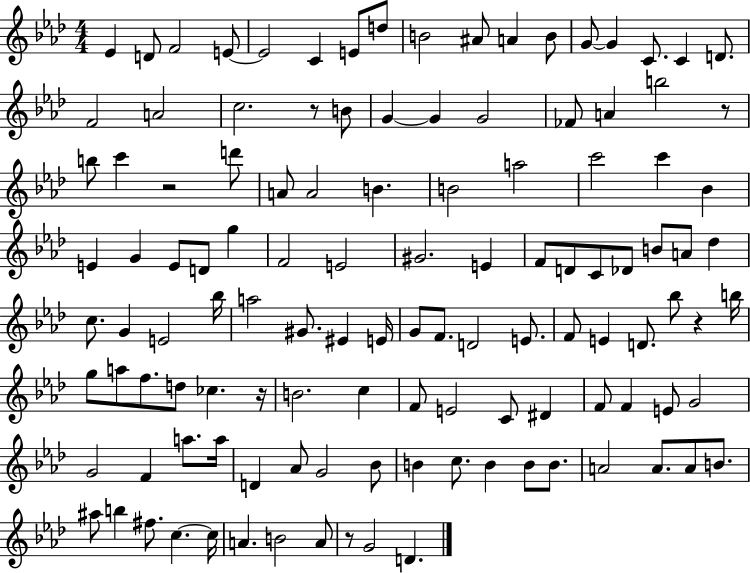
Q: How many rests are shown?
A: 6